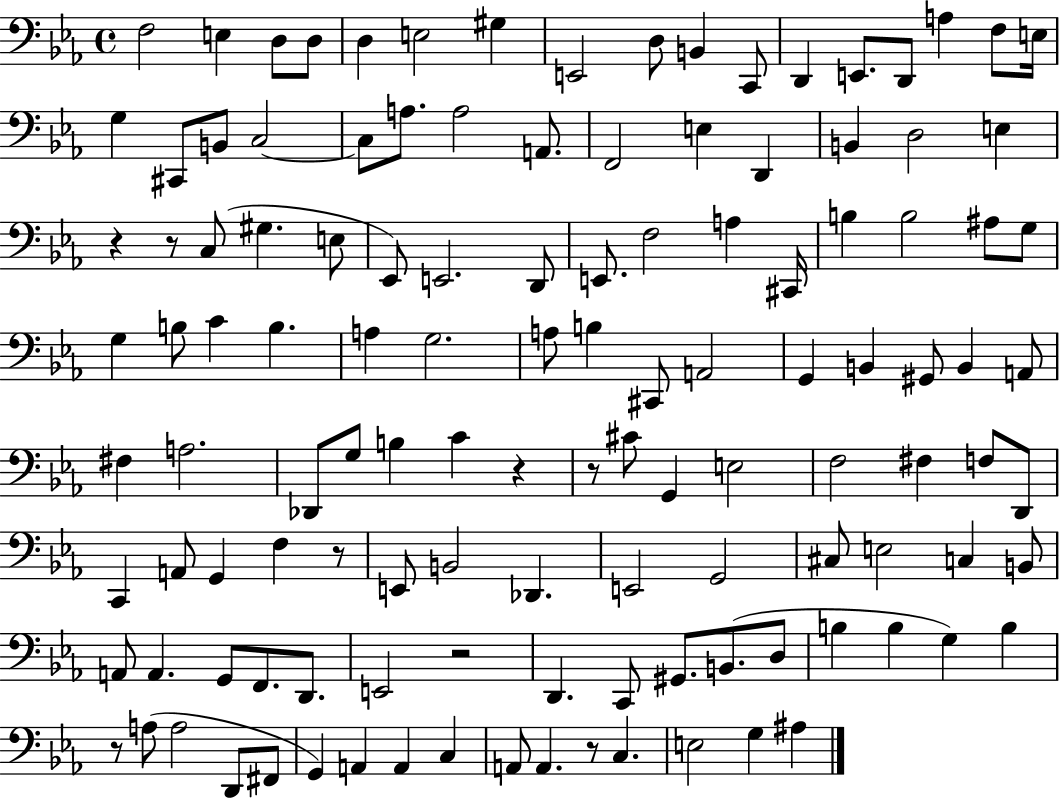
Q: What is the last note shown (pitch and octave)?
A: A#3